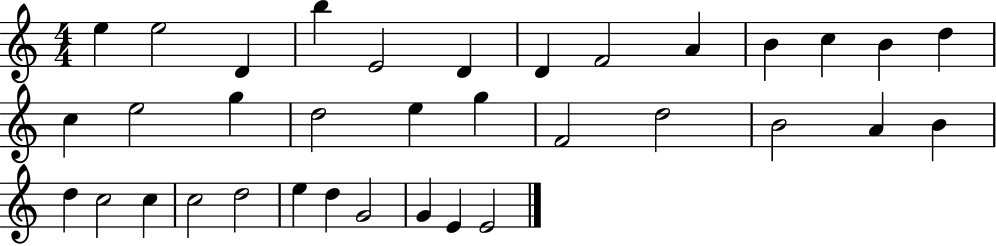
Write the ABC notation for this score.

X:1
T:
M:4/4
L:1/8
K:C
e2 e4 D2 | b2 E4 D2 | D2 F4 A2 | B2 c2 B2 d2 |
c2 e4 g2 | d4 e2 g2 | F4 d4 | B4 A2 B2 |
d2 c4 c2 | c4 d4 | e2 d2 G4 | G2 E2 E4 |]